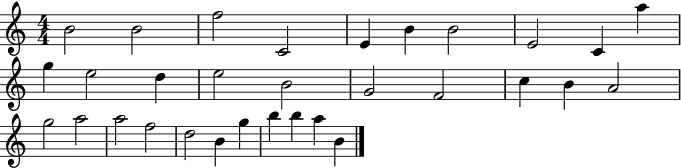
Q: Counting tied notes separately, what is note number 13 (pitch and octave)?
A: D5